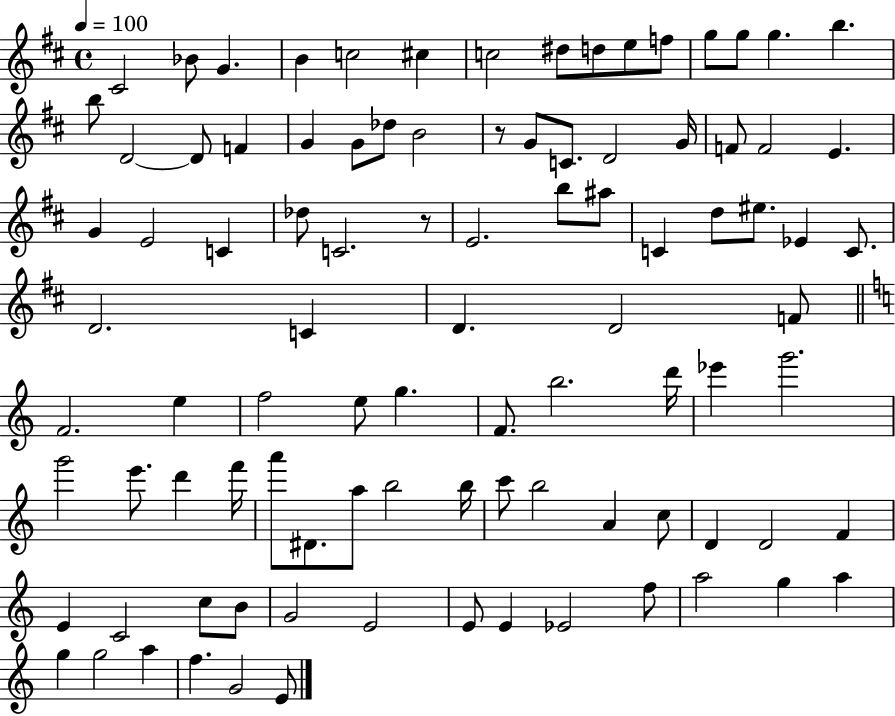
C#4/h Bb4/e G4/q. B4/q C5/h C#5/q C5/h D#5/e D5/e E5/e F5/e G5/e G5/e G5/q. B5/q. B5/e D4/h D4/e F4/q G4/q G4/e Db5/e B4/h R/e G4/e C4/e. D4/h G4/s F4/e F4/h E4/q. G4/q E4/h C4/q Db5/e C4/h. R/e E4/h. B5/e A#5/e C4/q D5/e E#5/e. Eb4/q C4/e. D4/h. C4/q D4/q. D4/h F4/e F4/h. E5/q F5/h E5/e G5/q. F4/e. B5/h. D6/s Eb6/q G6/h. G6/h E6/e. D6/q F6/s A6/e D#4/e. A5/e B5/h B5/s C6/e B5/h A4/q C5/e D4/q D4/h F4/q E4/q C4/h C5/e B4/e G4/h E4/h E4/e E4/q Eb4/h F5/e A5/h G5/q A5/q G5/q G5/h A5/q F5/q. G4/h E4/e